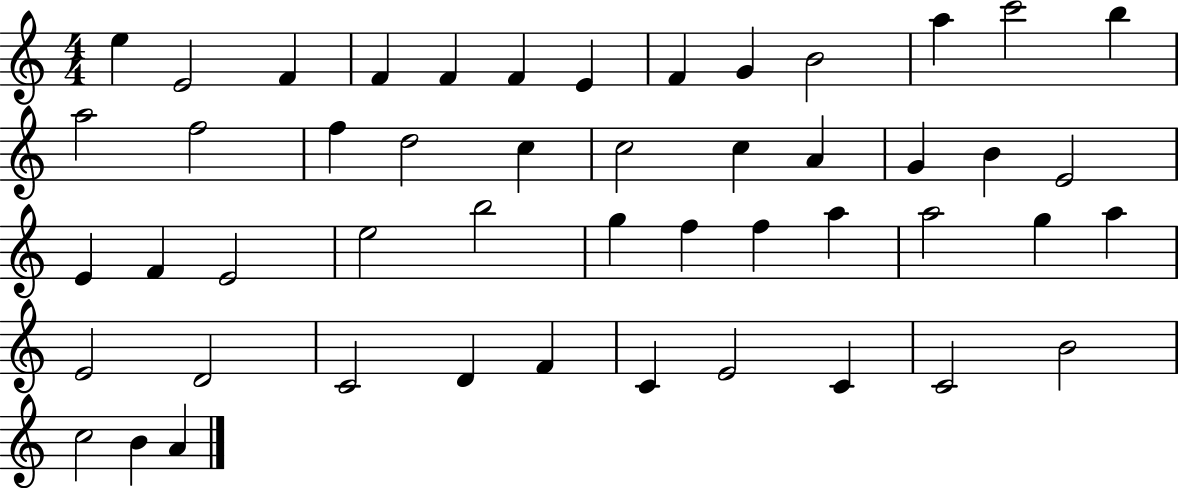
{
  \clef treble
  \numericTimeSignature
  \time 4/4
  \key c \major
  e''4 e'2 f'4 | f'4 f'4 f'4 e'4 | f'4 g'4 b'2 | a''4 c'''2 b''4 | \break a''2 f''2 | f''4 d''2 c''4 | c''2 c''4 a'4 | g'4 b'4 e'2 | \break e'4 f'4 e'2 | e''2 b''2 | g''4 f''4 f''4 a''4 | a''2 g''4 a''4 | \break e'2 d'2 | c'2 d'4 f'4 | c'4 e'2 c'4 | c'2 b'2 | \break c''2 b'4 a'4 | \bar "|."
}